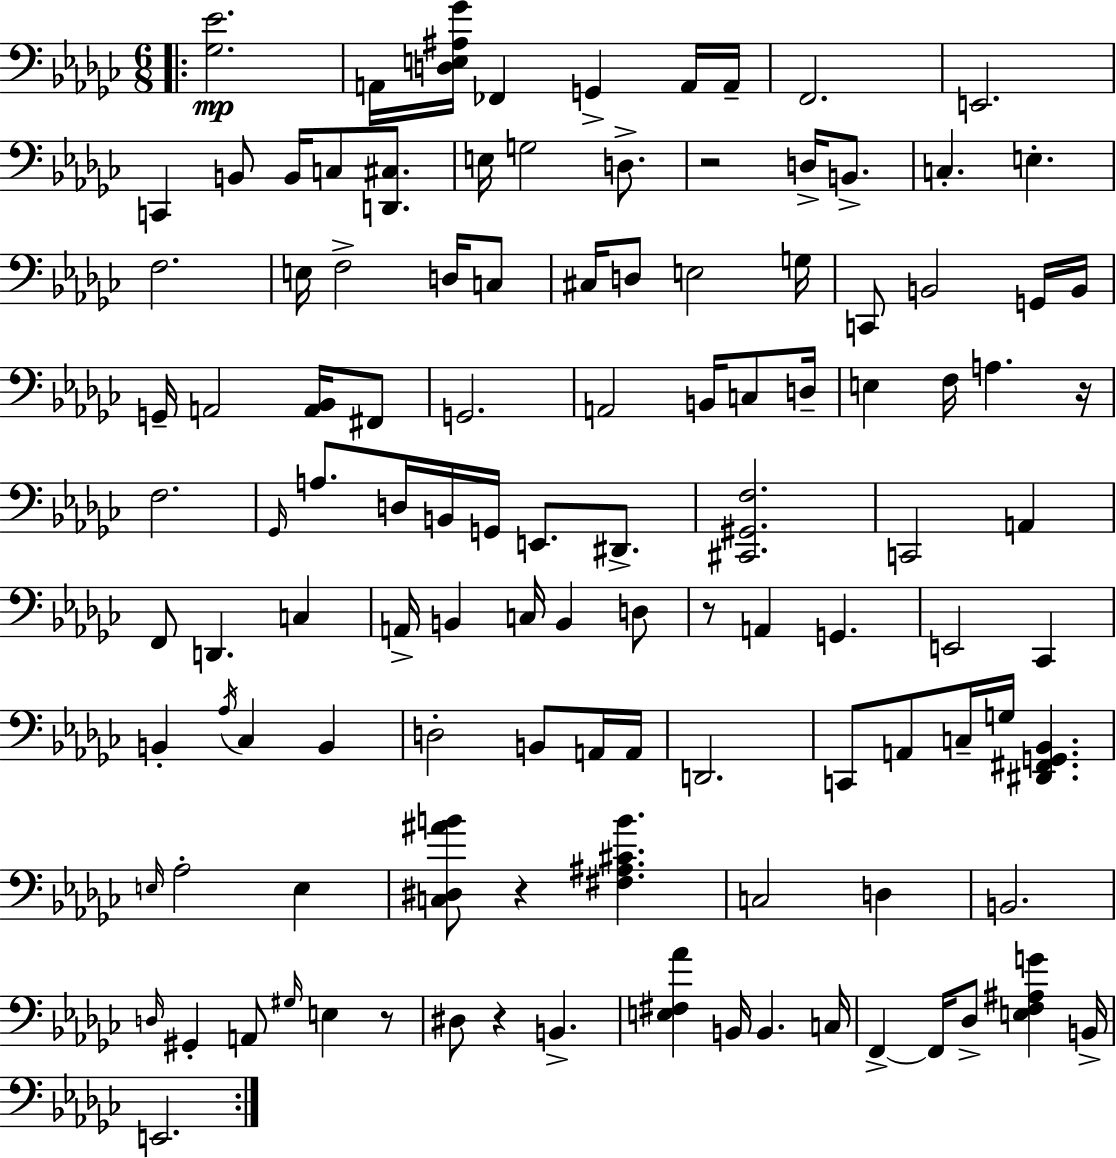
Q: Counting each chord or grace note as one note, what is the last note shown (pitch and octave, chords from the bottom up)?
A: E2